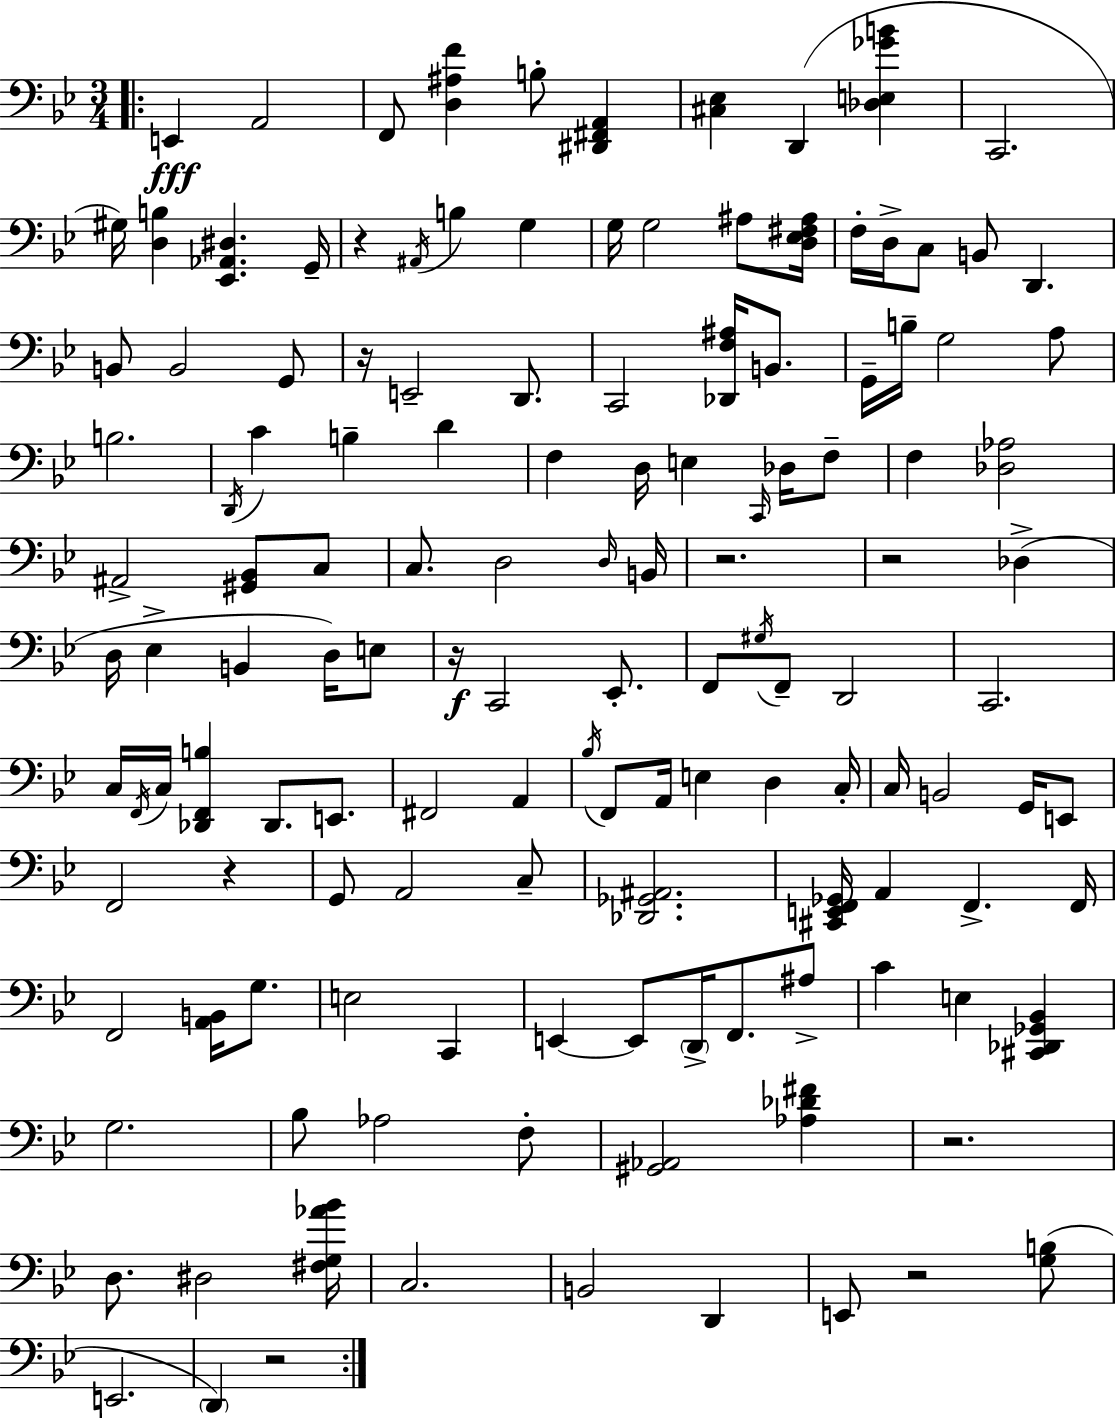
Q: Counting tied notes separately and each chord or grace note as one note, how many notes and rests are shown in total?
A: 136